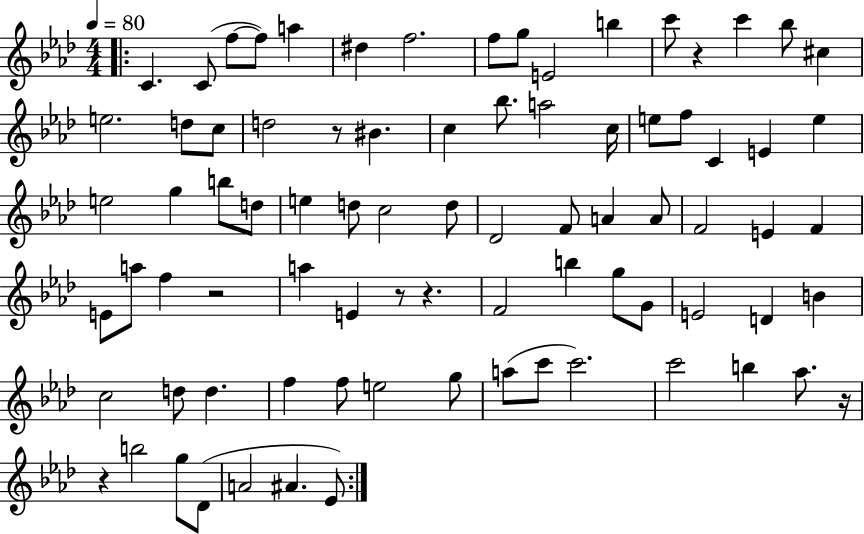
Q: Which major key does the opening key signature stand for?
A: Ab major